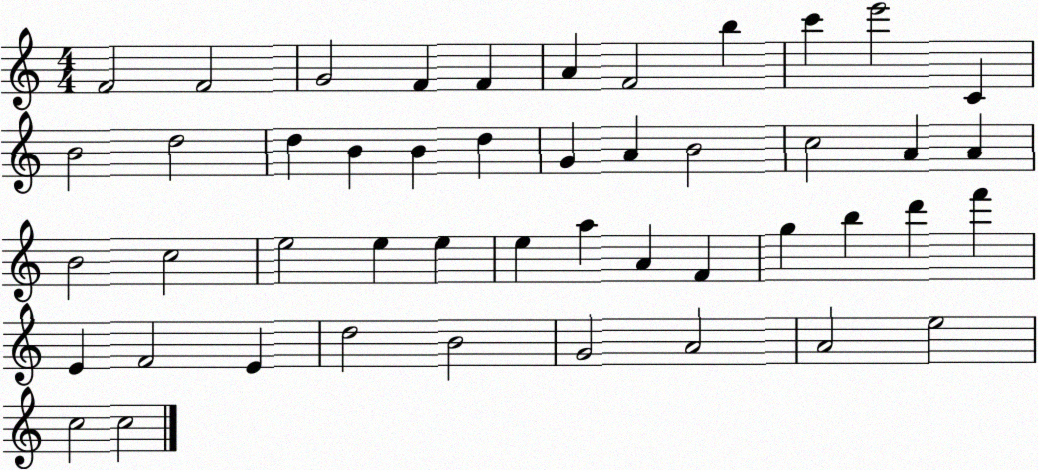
X:1
T:
M:4/4
L:1/8
K:C
F4 F4 | G4 F2 F2 | A2 F4 b2 | c'2 e'4 C2 |
B4 d4 | d2 B2 B2 d2 | G2 A2 B4 | c4 A2 A2 |
B4 c4 | e4 e2 e2 | e2 a2 A2 F2 | g2 b2 d'2 f'2 |
E2 F4 E2 | d4 B4 | G4 A4 | A4 e4 |
c4 c4 |]